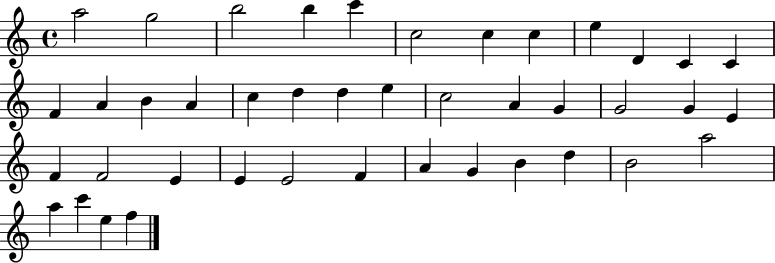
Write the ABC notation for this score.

X:1
T:
M:C
L:1/8
K:C
a4 g4 | b4 b2 c'2 | c4 c2 c2 | e2 D2 C2 C2 |
F2 A2 B2 A2 | c2 d2 d2 e2 | c4 A2 G2 | G4 G2 E2 |
F2 F4 E2 | E2 E4 F2 | A2 G2 B2 d2 | B4 a4 |
a2 c'2 e2 f2 |]